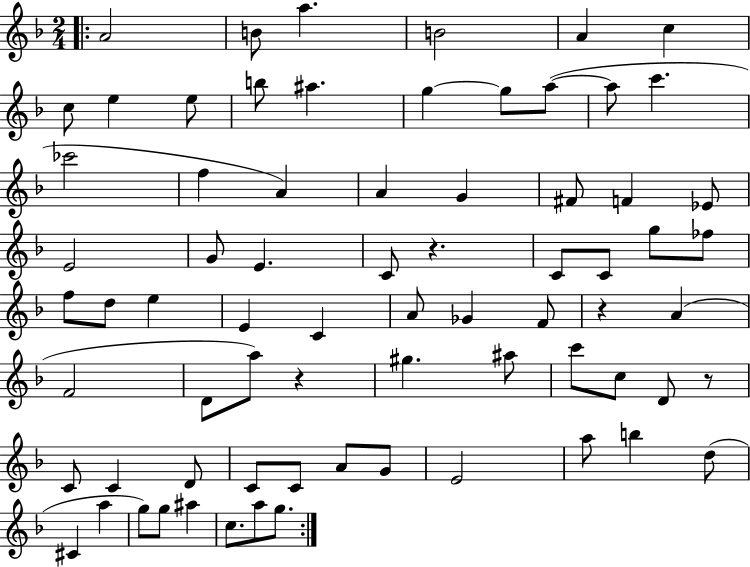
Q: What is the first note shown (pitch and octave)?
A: A4